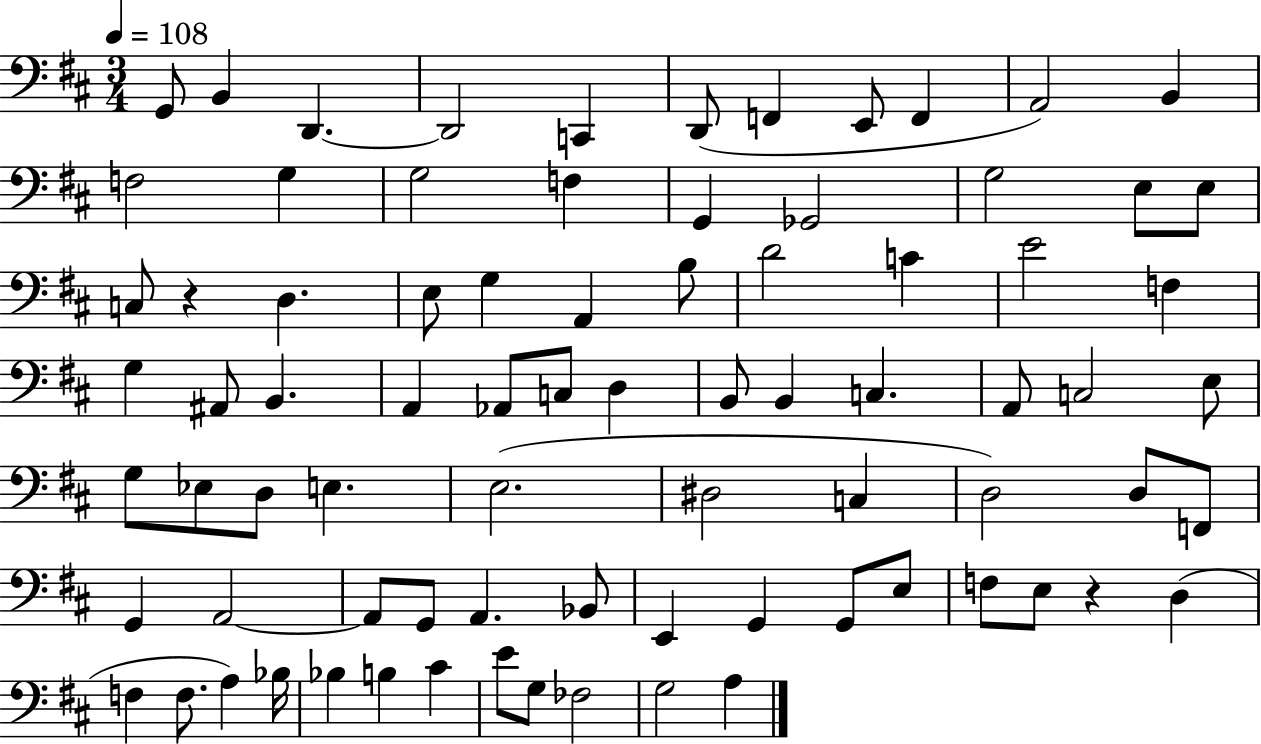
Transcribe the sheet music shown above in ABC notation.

X:1
T:
M:3/4
L:1/8
Q:1/4=108
K:D clef=bass
G,, B,,2 D,,3- | D,,4 =C,,2 | (D,, =F,,2 E,, =F,,2 | A,,4) B,,2 |
=F,4 G,2 | G,4 =F,2 | G,,2 _G,,4 | G,4 E, E, |
=C, z2 D,3 | E, G,2 A,,2 B, | D4 =C2 | E4 =F,2 |
G,2 ^A,, B,,3 | A,,2 _A,, =C, D,2 | B,, B,,2 =C,3 | A,, =C,4 E, |
G, _E, D, =E,3 | (E,6 | ^D,4 =C,2 | D,4) D, =F,, |
G,,2 A,,4- | A,, G,, A,,3 _B,, | E,,2 G,,2 G,, E, | =F, E, z2 (D,2 |
=F,2 =F,3/2 A,2) _B,/2 | _B,2 =B,2 C2 | E G, _F,4 | G,4 A,2 |]